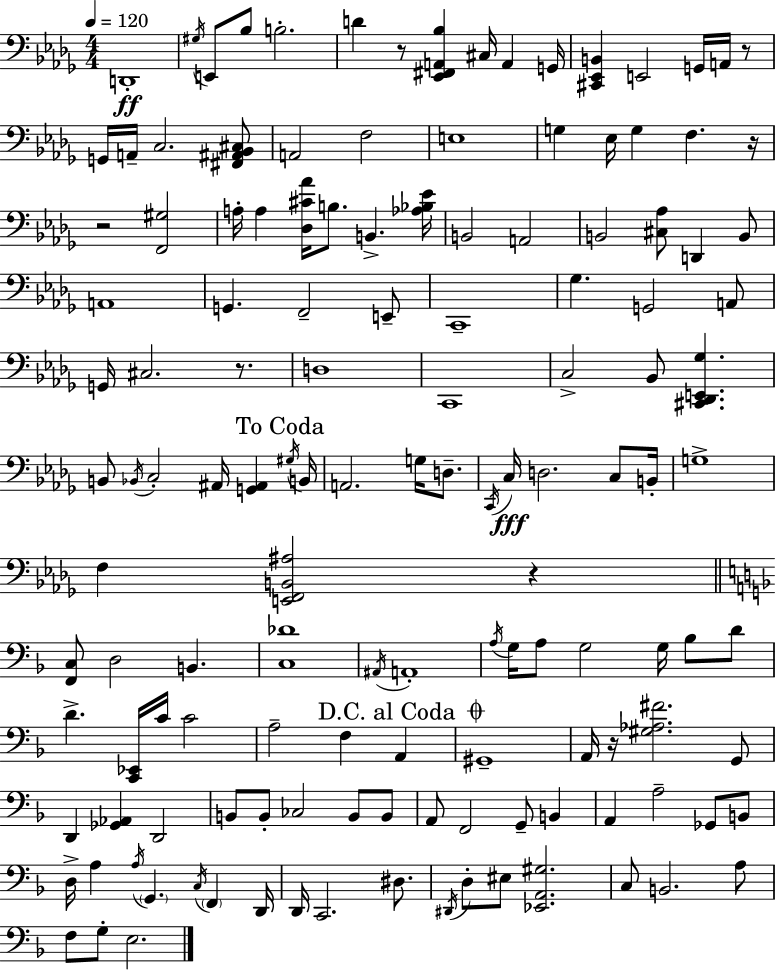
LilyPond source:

{
  \clef bass
  \numericTimeSignature
  \time 4/4
  \key bes \minor
  \tempo 4 = 120
  d,1-.\ff | \acciaccatura { gis16 } e,8 bes8 b2.-. | d'4 r8 <ees, fis, a, bes>4 cis16 a,4 g,16 | <cis, ees, b,>4 e,2 g,16 a,16 r8 | \break g,16 a,16-- c2. <fis, ais, bes, cis>8 | a,2 f2 | e1 | g4 ees16 g4 f4. r16 | \break r2 <f, gis>2 | a16-. a4 <des cis' aes'>16 b8. b,4.-> <aes bes ees'>16 | b,2 a,2 | b,2 <cis aes>8 d,4 b,8 | \break a,1 | g,4. f,2-- e,8-- | c,1-- | ges4. g,2 a,8 | \break g,16 cis2. r8. | d1 | c,1 | c2-> bes,8 <cis, des, e, ges>4. | \break b,8 \acciaccatura { bes,16 } c2-. ais,16 <g, ais,>4 \acciaccatura { gis16 } b,16 | \once \override Score.RehearsalMark.break-visibility = #begin-of-line-invisible \once \override Score.RehearsalMark.self-alignment-X = #RIGHT \mark "To Coda" a,2. g16 d8.-- | \acciaccatura { c,16 } c16\fff d2. c8 b,16-. | g1-> | \break f4 <e, f, b, ais>2 r4 | \bar "||" \break \key f \major <f, c>8 d2 b,4. | <c des'>1 | \acciaccatura { ais,16 } a,1-. | \acciaccatura { a16 } g16 a8 g2 g16 bes8 d'8 | \break d'4.-> <c, ees,>16 c'16 c'2 | a2-- f4 a,4 | \once \override Score.RehearsalMark.break-visibility = #begin-of-line-invisible \once \override Score.RehearsalMark.self-alignment-X = #RIGHT \mark "D.C. al Coda" <>^\markup { \musicglyph "scripts.coda" } gis,1-- | a,16 r16 <gis aes fis'>2. g,8 | \break d,4 <ges, aes,>4 d,2 | b,8 b,8-. ces2 b,8 b,8 | a,8 f,2 g,8-- b,4 | a,4 a2-- ges,8 b,8 | \break d16-> a4 \acciaccatura { a16 } \parenthesize g,4. \acciaccatura { c16 } \parenthesize f,4 d,16 | d,16 c,2. dis8. | \acciaccatura { dis,16 } d8-. eis8 <ees, a, gis>2. | c8 b,2. a8 | \break f8 g8-. e2. | \bar "|."
}